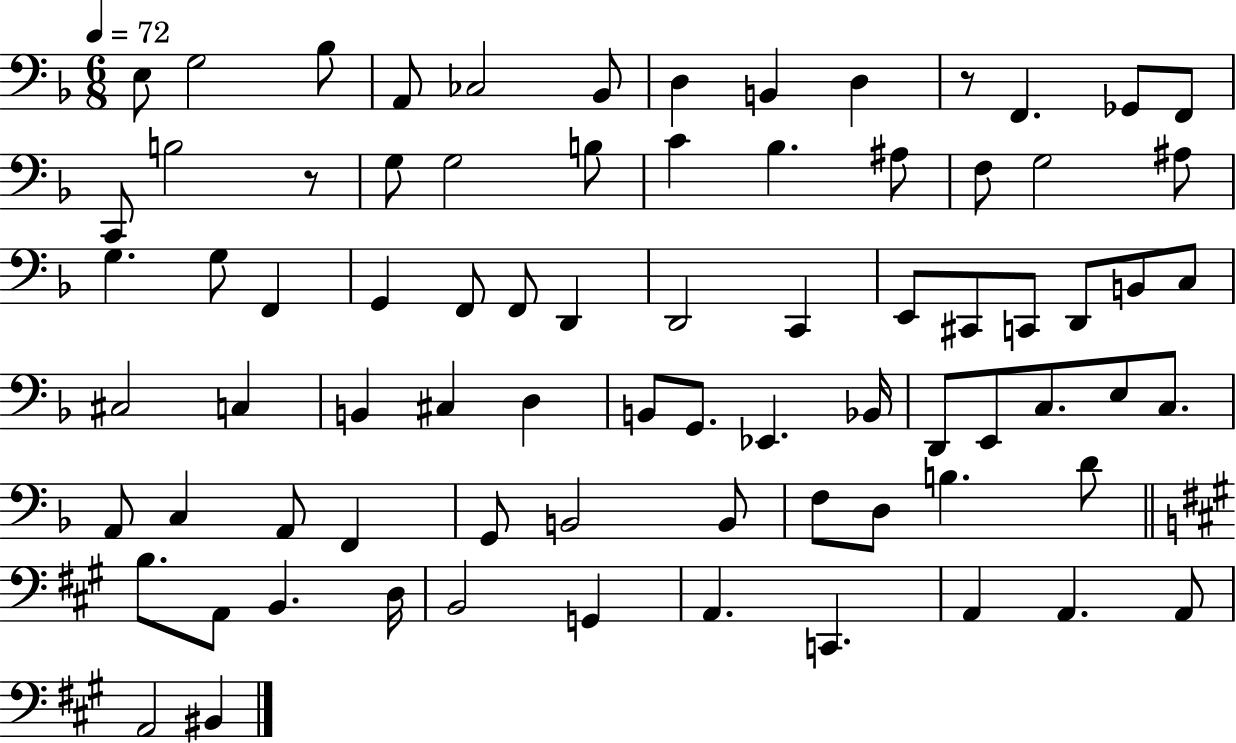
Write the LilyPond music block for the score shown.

{
  \clef bass
  \numericTimeSignature
  \time 6/8
  \key f \major
  \tempo 4 = 72
  e8 g2 bes8 | a,8 ces2 bes,8 | d4 b,4 d4 | r8 f,4. ges,8 f,8 | \break c,8 b2 r8 | g8 g2 b8 | c'4 bes4. ais8 | f8 g2 ais8 | \break g4. g8 f,4 | g,4 f,8 f,8 d,4 | d,2 c,4 | e,8 cis,8 c,8 d,8 b,8 c8 | \break cis2 c4 | b,4 cis4 d4 | b,8 g,8. ees,4. bes,16 | d,8 e,8 c8. e8 c8. | \break a,8 c4 a,8 f,4 | g,8 b,2 b,8 | f8 d8 b4. d'8 | \bar "||" \break \key a \major b8. a,8 b,4. d16 | b,2 g,4 | a,4. c,4. | a,4 a,4. a,8 | \break a,2 bis,4 | \bar "|."
}